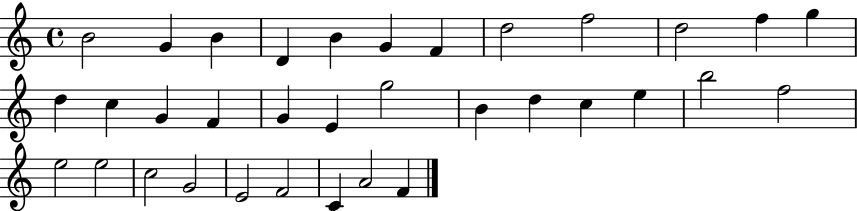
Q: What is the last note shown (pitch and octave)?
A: F4